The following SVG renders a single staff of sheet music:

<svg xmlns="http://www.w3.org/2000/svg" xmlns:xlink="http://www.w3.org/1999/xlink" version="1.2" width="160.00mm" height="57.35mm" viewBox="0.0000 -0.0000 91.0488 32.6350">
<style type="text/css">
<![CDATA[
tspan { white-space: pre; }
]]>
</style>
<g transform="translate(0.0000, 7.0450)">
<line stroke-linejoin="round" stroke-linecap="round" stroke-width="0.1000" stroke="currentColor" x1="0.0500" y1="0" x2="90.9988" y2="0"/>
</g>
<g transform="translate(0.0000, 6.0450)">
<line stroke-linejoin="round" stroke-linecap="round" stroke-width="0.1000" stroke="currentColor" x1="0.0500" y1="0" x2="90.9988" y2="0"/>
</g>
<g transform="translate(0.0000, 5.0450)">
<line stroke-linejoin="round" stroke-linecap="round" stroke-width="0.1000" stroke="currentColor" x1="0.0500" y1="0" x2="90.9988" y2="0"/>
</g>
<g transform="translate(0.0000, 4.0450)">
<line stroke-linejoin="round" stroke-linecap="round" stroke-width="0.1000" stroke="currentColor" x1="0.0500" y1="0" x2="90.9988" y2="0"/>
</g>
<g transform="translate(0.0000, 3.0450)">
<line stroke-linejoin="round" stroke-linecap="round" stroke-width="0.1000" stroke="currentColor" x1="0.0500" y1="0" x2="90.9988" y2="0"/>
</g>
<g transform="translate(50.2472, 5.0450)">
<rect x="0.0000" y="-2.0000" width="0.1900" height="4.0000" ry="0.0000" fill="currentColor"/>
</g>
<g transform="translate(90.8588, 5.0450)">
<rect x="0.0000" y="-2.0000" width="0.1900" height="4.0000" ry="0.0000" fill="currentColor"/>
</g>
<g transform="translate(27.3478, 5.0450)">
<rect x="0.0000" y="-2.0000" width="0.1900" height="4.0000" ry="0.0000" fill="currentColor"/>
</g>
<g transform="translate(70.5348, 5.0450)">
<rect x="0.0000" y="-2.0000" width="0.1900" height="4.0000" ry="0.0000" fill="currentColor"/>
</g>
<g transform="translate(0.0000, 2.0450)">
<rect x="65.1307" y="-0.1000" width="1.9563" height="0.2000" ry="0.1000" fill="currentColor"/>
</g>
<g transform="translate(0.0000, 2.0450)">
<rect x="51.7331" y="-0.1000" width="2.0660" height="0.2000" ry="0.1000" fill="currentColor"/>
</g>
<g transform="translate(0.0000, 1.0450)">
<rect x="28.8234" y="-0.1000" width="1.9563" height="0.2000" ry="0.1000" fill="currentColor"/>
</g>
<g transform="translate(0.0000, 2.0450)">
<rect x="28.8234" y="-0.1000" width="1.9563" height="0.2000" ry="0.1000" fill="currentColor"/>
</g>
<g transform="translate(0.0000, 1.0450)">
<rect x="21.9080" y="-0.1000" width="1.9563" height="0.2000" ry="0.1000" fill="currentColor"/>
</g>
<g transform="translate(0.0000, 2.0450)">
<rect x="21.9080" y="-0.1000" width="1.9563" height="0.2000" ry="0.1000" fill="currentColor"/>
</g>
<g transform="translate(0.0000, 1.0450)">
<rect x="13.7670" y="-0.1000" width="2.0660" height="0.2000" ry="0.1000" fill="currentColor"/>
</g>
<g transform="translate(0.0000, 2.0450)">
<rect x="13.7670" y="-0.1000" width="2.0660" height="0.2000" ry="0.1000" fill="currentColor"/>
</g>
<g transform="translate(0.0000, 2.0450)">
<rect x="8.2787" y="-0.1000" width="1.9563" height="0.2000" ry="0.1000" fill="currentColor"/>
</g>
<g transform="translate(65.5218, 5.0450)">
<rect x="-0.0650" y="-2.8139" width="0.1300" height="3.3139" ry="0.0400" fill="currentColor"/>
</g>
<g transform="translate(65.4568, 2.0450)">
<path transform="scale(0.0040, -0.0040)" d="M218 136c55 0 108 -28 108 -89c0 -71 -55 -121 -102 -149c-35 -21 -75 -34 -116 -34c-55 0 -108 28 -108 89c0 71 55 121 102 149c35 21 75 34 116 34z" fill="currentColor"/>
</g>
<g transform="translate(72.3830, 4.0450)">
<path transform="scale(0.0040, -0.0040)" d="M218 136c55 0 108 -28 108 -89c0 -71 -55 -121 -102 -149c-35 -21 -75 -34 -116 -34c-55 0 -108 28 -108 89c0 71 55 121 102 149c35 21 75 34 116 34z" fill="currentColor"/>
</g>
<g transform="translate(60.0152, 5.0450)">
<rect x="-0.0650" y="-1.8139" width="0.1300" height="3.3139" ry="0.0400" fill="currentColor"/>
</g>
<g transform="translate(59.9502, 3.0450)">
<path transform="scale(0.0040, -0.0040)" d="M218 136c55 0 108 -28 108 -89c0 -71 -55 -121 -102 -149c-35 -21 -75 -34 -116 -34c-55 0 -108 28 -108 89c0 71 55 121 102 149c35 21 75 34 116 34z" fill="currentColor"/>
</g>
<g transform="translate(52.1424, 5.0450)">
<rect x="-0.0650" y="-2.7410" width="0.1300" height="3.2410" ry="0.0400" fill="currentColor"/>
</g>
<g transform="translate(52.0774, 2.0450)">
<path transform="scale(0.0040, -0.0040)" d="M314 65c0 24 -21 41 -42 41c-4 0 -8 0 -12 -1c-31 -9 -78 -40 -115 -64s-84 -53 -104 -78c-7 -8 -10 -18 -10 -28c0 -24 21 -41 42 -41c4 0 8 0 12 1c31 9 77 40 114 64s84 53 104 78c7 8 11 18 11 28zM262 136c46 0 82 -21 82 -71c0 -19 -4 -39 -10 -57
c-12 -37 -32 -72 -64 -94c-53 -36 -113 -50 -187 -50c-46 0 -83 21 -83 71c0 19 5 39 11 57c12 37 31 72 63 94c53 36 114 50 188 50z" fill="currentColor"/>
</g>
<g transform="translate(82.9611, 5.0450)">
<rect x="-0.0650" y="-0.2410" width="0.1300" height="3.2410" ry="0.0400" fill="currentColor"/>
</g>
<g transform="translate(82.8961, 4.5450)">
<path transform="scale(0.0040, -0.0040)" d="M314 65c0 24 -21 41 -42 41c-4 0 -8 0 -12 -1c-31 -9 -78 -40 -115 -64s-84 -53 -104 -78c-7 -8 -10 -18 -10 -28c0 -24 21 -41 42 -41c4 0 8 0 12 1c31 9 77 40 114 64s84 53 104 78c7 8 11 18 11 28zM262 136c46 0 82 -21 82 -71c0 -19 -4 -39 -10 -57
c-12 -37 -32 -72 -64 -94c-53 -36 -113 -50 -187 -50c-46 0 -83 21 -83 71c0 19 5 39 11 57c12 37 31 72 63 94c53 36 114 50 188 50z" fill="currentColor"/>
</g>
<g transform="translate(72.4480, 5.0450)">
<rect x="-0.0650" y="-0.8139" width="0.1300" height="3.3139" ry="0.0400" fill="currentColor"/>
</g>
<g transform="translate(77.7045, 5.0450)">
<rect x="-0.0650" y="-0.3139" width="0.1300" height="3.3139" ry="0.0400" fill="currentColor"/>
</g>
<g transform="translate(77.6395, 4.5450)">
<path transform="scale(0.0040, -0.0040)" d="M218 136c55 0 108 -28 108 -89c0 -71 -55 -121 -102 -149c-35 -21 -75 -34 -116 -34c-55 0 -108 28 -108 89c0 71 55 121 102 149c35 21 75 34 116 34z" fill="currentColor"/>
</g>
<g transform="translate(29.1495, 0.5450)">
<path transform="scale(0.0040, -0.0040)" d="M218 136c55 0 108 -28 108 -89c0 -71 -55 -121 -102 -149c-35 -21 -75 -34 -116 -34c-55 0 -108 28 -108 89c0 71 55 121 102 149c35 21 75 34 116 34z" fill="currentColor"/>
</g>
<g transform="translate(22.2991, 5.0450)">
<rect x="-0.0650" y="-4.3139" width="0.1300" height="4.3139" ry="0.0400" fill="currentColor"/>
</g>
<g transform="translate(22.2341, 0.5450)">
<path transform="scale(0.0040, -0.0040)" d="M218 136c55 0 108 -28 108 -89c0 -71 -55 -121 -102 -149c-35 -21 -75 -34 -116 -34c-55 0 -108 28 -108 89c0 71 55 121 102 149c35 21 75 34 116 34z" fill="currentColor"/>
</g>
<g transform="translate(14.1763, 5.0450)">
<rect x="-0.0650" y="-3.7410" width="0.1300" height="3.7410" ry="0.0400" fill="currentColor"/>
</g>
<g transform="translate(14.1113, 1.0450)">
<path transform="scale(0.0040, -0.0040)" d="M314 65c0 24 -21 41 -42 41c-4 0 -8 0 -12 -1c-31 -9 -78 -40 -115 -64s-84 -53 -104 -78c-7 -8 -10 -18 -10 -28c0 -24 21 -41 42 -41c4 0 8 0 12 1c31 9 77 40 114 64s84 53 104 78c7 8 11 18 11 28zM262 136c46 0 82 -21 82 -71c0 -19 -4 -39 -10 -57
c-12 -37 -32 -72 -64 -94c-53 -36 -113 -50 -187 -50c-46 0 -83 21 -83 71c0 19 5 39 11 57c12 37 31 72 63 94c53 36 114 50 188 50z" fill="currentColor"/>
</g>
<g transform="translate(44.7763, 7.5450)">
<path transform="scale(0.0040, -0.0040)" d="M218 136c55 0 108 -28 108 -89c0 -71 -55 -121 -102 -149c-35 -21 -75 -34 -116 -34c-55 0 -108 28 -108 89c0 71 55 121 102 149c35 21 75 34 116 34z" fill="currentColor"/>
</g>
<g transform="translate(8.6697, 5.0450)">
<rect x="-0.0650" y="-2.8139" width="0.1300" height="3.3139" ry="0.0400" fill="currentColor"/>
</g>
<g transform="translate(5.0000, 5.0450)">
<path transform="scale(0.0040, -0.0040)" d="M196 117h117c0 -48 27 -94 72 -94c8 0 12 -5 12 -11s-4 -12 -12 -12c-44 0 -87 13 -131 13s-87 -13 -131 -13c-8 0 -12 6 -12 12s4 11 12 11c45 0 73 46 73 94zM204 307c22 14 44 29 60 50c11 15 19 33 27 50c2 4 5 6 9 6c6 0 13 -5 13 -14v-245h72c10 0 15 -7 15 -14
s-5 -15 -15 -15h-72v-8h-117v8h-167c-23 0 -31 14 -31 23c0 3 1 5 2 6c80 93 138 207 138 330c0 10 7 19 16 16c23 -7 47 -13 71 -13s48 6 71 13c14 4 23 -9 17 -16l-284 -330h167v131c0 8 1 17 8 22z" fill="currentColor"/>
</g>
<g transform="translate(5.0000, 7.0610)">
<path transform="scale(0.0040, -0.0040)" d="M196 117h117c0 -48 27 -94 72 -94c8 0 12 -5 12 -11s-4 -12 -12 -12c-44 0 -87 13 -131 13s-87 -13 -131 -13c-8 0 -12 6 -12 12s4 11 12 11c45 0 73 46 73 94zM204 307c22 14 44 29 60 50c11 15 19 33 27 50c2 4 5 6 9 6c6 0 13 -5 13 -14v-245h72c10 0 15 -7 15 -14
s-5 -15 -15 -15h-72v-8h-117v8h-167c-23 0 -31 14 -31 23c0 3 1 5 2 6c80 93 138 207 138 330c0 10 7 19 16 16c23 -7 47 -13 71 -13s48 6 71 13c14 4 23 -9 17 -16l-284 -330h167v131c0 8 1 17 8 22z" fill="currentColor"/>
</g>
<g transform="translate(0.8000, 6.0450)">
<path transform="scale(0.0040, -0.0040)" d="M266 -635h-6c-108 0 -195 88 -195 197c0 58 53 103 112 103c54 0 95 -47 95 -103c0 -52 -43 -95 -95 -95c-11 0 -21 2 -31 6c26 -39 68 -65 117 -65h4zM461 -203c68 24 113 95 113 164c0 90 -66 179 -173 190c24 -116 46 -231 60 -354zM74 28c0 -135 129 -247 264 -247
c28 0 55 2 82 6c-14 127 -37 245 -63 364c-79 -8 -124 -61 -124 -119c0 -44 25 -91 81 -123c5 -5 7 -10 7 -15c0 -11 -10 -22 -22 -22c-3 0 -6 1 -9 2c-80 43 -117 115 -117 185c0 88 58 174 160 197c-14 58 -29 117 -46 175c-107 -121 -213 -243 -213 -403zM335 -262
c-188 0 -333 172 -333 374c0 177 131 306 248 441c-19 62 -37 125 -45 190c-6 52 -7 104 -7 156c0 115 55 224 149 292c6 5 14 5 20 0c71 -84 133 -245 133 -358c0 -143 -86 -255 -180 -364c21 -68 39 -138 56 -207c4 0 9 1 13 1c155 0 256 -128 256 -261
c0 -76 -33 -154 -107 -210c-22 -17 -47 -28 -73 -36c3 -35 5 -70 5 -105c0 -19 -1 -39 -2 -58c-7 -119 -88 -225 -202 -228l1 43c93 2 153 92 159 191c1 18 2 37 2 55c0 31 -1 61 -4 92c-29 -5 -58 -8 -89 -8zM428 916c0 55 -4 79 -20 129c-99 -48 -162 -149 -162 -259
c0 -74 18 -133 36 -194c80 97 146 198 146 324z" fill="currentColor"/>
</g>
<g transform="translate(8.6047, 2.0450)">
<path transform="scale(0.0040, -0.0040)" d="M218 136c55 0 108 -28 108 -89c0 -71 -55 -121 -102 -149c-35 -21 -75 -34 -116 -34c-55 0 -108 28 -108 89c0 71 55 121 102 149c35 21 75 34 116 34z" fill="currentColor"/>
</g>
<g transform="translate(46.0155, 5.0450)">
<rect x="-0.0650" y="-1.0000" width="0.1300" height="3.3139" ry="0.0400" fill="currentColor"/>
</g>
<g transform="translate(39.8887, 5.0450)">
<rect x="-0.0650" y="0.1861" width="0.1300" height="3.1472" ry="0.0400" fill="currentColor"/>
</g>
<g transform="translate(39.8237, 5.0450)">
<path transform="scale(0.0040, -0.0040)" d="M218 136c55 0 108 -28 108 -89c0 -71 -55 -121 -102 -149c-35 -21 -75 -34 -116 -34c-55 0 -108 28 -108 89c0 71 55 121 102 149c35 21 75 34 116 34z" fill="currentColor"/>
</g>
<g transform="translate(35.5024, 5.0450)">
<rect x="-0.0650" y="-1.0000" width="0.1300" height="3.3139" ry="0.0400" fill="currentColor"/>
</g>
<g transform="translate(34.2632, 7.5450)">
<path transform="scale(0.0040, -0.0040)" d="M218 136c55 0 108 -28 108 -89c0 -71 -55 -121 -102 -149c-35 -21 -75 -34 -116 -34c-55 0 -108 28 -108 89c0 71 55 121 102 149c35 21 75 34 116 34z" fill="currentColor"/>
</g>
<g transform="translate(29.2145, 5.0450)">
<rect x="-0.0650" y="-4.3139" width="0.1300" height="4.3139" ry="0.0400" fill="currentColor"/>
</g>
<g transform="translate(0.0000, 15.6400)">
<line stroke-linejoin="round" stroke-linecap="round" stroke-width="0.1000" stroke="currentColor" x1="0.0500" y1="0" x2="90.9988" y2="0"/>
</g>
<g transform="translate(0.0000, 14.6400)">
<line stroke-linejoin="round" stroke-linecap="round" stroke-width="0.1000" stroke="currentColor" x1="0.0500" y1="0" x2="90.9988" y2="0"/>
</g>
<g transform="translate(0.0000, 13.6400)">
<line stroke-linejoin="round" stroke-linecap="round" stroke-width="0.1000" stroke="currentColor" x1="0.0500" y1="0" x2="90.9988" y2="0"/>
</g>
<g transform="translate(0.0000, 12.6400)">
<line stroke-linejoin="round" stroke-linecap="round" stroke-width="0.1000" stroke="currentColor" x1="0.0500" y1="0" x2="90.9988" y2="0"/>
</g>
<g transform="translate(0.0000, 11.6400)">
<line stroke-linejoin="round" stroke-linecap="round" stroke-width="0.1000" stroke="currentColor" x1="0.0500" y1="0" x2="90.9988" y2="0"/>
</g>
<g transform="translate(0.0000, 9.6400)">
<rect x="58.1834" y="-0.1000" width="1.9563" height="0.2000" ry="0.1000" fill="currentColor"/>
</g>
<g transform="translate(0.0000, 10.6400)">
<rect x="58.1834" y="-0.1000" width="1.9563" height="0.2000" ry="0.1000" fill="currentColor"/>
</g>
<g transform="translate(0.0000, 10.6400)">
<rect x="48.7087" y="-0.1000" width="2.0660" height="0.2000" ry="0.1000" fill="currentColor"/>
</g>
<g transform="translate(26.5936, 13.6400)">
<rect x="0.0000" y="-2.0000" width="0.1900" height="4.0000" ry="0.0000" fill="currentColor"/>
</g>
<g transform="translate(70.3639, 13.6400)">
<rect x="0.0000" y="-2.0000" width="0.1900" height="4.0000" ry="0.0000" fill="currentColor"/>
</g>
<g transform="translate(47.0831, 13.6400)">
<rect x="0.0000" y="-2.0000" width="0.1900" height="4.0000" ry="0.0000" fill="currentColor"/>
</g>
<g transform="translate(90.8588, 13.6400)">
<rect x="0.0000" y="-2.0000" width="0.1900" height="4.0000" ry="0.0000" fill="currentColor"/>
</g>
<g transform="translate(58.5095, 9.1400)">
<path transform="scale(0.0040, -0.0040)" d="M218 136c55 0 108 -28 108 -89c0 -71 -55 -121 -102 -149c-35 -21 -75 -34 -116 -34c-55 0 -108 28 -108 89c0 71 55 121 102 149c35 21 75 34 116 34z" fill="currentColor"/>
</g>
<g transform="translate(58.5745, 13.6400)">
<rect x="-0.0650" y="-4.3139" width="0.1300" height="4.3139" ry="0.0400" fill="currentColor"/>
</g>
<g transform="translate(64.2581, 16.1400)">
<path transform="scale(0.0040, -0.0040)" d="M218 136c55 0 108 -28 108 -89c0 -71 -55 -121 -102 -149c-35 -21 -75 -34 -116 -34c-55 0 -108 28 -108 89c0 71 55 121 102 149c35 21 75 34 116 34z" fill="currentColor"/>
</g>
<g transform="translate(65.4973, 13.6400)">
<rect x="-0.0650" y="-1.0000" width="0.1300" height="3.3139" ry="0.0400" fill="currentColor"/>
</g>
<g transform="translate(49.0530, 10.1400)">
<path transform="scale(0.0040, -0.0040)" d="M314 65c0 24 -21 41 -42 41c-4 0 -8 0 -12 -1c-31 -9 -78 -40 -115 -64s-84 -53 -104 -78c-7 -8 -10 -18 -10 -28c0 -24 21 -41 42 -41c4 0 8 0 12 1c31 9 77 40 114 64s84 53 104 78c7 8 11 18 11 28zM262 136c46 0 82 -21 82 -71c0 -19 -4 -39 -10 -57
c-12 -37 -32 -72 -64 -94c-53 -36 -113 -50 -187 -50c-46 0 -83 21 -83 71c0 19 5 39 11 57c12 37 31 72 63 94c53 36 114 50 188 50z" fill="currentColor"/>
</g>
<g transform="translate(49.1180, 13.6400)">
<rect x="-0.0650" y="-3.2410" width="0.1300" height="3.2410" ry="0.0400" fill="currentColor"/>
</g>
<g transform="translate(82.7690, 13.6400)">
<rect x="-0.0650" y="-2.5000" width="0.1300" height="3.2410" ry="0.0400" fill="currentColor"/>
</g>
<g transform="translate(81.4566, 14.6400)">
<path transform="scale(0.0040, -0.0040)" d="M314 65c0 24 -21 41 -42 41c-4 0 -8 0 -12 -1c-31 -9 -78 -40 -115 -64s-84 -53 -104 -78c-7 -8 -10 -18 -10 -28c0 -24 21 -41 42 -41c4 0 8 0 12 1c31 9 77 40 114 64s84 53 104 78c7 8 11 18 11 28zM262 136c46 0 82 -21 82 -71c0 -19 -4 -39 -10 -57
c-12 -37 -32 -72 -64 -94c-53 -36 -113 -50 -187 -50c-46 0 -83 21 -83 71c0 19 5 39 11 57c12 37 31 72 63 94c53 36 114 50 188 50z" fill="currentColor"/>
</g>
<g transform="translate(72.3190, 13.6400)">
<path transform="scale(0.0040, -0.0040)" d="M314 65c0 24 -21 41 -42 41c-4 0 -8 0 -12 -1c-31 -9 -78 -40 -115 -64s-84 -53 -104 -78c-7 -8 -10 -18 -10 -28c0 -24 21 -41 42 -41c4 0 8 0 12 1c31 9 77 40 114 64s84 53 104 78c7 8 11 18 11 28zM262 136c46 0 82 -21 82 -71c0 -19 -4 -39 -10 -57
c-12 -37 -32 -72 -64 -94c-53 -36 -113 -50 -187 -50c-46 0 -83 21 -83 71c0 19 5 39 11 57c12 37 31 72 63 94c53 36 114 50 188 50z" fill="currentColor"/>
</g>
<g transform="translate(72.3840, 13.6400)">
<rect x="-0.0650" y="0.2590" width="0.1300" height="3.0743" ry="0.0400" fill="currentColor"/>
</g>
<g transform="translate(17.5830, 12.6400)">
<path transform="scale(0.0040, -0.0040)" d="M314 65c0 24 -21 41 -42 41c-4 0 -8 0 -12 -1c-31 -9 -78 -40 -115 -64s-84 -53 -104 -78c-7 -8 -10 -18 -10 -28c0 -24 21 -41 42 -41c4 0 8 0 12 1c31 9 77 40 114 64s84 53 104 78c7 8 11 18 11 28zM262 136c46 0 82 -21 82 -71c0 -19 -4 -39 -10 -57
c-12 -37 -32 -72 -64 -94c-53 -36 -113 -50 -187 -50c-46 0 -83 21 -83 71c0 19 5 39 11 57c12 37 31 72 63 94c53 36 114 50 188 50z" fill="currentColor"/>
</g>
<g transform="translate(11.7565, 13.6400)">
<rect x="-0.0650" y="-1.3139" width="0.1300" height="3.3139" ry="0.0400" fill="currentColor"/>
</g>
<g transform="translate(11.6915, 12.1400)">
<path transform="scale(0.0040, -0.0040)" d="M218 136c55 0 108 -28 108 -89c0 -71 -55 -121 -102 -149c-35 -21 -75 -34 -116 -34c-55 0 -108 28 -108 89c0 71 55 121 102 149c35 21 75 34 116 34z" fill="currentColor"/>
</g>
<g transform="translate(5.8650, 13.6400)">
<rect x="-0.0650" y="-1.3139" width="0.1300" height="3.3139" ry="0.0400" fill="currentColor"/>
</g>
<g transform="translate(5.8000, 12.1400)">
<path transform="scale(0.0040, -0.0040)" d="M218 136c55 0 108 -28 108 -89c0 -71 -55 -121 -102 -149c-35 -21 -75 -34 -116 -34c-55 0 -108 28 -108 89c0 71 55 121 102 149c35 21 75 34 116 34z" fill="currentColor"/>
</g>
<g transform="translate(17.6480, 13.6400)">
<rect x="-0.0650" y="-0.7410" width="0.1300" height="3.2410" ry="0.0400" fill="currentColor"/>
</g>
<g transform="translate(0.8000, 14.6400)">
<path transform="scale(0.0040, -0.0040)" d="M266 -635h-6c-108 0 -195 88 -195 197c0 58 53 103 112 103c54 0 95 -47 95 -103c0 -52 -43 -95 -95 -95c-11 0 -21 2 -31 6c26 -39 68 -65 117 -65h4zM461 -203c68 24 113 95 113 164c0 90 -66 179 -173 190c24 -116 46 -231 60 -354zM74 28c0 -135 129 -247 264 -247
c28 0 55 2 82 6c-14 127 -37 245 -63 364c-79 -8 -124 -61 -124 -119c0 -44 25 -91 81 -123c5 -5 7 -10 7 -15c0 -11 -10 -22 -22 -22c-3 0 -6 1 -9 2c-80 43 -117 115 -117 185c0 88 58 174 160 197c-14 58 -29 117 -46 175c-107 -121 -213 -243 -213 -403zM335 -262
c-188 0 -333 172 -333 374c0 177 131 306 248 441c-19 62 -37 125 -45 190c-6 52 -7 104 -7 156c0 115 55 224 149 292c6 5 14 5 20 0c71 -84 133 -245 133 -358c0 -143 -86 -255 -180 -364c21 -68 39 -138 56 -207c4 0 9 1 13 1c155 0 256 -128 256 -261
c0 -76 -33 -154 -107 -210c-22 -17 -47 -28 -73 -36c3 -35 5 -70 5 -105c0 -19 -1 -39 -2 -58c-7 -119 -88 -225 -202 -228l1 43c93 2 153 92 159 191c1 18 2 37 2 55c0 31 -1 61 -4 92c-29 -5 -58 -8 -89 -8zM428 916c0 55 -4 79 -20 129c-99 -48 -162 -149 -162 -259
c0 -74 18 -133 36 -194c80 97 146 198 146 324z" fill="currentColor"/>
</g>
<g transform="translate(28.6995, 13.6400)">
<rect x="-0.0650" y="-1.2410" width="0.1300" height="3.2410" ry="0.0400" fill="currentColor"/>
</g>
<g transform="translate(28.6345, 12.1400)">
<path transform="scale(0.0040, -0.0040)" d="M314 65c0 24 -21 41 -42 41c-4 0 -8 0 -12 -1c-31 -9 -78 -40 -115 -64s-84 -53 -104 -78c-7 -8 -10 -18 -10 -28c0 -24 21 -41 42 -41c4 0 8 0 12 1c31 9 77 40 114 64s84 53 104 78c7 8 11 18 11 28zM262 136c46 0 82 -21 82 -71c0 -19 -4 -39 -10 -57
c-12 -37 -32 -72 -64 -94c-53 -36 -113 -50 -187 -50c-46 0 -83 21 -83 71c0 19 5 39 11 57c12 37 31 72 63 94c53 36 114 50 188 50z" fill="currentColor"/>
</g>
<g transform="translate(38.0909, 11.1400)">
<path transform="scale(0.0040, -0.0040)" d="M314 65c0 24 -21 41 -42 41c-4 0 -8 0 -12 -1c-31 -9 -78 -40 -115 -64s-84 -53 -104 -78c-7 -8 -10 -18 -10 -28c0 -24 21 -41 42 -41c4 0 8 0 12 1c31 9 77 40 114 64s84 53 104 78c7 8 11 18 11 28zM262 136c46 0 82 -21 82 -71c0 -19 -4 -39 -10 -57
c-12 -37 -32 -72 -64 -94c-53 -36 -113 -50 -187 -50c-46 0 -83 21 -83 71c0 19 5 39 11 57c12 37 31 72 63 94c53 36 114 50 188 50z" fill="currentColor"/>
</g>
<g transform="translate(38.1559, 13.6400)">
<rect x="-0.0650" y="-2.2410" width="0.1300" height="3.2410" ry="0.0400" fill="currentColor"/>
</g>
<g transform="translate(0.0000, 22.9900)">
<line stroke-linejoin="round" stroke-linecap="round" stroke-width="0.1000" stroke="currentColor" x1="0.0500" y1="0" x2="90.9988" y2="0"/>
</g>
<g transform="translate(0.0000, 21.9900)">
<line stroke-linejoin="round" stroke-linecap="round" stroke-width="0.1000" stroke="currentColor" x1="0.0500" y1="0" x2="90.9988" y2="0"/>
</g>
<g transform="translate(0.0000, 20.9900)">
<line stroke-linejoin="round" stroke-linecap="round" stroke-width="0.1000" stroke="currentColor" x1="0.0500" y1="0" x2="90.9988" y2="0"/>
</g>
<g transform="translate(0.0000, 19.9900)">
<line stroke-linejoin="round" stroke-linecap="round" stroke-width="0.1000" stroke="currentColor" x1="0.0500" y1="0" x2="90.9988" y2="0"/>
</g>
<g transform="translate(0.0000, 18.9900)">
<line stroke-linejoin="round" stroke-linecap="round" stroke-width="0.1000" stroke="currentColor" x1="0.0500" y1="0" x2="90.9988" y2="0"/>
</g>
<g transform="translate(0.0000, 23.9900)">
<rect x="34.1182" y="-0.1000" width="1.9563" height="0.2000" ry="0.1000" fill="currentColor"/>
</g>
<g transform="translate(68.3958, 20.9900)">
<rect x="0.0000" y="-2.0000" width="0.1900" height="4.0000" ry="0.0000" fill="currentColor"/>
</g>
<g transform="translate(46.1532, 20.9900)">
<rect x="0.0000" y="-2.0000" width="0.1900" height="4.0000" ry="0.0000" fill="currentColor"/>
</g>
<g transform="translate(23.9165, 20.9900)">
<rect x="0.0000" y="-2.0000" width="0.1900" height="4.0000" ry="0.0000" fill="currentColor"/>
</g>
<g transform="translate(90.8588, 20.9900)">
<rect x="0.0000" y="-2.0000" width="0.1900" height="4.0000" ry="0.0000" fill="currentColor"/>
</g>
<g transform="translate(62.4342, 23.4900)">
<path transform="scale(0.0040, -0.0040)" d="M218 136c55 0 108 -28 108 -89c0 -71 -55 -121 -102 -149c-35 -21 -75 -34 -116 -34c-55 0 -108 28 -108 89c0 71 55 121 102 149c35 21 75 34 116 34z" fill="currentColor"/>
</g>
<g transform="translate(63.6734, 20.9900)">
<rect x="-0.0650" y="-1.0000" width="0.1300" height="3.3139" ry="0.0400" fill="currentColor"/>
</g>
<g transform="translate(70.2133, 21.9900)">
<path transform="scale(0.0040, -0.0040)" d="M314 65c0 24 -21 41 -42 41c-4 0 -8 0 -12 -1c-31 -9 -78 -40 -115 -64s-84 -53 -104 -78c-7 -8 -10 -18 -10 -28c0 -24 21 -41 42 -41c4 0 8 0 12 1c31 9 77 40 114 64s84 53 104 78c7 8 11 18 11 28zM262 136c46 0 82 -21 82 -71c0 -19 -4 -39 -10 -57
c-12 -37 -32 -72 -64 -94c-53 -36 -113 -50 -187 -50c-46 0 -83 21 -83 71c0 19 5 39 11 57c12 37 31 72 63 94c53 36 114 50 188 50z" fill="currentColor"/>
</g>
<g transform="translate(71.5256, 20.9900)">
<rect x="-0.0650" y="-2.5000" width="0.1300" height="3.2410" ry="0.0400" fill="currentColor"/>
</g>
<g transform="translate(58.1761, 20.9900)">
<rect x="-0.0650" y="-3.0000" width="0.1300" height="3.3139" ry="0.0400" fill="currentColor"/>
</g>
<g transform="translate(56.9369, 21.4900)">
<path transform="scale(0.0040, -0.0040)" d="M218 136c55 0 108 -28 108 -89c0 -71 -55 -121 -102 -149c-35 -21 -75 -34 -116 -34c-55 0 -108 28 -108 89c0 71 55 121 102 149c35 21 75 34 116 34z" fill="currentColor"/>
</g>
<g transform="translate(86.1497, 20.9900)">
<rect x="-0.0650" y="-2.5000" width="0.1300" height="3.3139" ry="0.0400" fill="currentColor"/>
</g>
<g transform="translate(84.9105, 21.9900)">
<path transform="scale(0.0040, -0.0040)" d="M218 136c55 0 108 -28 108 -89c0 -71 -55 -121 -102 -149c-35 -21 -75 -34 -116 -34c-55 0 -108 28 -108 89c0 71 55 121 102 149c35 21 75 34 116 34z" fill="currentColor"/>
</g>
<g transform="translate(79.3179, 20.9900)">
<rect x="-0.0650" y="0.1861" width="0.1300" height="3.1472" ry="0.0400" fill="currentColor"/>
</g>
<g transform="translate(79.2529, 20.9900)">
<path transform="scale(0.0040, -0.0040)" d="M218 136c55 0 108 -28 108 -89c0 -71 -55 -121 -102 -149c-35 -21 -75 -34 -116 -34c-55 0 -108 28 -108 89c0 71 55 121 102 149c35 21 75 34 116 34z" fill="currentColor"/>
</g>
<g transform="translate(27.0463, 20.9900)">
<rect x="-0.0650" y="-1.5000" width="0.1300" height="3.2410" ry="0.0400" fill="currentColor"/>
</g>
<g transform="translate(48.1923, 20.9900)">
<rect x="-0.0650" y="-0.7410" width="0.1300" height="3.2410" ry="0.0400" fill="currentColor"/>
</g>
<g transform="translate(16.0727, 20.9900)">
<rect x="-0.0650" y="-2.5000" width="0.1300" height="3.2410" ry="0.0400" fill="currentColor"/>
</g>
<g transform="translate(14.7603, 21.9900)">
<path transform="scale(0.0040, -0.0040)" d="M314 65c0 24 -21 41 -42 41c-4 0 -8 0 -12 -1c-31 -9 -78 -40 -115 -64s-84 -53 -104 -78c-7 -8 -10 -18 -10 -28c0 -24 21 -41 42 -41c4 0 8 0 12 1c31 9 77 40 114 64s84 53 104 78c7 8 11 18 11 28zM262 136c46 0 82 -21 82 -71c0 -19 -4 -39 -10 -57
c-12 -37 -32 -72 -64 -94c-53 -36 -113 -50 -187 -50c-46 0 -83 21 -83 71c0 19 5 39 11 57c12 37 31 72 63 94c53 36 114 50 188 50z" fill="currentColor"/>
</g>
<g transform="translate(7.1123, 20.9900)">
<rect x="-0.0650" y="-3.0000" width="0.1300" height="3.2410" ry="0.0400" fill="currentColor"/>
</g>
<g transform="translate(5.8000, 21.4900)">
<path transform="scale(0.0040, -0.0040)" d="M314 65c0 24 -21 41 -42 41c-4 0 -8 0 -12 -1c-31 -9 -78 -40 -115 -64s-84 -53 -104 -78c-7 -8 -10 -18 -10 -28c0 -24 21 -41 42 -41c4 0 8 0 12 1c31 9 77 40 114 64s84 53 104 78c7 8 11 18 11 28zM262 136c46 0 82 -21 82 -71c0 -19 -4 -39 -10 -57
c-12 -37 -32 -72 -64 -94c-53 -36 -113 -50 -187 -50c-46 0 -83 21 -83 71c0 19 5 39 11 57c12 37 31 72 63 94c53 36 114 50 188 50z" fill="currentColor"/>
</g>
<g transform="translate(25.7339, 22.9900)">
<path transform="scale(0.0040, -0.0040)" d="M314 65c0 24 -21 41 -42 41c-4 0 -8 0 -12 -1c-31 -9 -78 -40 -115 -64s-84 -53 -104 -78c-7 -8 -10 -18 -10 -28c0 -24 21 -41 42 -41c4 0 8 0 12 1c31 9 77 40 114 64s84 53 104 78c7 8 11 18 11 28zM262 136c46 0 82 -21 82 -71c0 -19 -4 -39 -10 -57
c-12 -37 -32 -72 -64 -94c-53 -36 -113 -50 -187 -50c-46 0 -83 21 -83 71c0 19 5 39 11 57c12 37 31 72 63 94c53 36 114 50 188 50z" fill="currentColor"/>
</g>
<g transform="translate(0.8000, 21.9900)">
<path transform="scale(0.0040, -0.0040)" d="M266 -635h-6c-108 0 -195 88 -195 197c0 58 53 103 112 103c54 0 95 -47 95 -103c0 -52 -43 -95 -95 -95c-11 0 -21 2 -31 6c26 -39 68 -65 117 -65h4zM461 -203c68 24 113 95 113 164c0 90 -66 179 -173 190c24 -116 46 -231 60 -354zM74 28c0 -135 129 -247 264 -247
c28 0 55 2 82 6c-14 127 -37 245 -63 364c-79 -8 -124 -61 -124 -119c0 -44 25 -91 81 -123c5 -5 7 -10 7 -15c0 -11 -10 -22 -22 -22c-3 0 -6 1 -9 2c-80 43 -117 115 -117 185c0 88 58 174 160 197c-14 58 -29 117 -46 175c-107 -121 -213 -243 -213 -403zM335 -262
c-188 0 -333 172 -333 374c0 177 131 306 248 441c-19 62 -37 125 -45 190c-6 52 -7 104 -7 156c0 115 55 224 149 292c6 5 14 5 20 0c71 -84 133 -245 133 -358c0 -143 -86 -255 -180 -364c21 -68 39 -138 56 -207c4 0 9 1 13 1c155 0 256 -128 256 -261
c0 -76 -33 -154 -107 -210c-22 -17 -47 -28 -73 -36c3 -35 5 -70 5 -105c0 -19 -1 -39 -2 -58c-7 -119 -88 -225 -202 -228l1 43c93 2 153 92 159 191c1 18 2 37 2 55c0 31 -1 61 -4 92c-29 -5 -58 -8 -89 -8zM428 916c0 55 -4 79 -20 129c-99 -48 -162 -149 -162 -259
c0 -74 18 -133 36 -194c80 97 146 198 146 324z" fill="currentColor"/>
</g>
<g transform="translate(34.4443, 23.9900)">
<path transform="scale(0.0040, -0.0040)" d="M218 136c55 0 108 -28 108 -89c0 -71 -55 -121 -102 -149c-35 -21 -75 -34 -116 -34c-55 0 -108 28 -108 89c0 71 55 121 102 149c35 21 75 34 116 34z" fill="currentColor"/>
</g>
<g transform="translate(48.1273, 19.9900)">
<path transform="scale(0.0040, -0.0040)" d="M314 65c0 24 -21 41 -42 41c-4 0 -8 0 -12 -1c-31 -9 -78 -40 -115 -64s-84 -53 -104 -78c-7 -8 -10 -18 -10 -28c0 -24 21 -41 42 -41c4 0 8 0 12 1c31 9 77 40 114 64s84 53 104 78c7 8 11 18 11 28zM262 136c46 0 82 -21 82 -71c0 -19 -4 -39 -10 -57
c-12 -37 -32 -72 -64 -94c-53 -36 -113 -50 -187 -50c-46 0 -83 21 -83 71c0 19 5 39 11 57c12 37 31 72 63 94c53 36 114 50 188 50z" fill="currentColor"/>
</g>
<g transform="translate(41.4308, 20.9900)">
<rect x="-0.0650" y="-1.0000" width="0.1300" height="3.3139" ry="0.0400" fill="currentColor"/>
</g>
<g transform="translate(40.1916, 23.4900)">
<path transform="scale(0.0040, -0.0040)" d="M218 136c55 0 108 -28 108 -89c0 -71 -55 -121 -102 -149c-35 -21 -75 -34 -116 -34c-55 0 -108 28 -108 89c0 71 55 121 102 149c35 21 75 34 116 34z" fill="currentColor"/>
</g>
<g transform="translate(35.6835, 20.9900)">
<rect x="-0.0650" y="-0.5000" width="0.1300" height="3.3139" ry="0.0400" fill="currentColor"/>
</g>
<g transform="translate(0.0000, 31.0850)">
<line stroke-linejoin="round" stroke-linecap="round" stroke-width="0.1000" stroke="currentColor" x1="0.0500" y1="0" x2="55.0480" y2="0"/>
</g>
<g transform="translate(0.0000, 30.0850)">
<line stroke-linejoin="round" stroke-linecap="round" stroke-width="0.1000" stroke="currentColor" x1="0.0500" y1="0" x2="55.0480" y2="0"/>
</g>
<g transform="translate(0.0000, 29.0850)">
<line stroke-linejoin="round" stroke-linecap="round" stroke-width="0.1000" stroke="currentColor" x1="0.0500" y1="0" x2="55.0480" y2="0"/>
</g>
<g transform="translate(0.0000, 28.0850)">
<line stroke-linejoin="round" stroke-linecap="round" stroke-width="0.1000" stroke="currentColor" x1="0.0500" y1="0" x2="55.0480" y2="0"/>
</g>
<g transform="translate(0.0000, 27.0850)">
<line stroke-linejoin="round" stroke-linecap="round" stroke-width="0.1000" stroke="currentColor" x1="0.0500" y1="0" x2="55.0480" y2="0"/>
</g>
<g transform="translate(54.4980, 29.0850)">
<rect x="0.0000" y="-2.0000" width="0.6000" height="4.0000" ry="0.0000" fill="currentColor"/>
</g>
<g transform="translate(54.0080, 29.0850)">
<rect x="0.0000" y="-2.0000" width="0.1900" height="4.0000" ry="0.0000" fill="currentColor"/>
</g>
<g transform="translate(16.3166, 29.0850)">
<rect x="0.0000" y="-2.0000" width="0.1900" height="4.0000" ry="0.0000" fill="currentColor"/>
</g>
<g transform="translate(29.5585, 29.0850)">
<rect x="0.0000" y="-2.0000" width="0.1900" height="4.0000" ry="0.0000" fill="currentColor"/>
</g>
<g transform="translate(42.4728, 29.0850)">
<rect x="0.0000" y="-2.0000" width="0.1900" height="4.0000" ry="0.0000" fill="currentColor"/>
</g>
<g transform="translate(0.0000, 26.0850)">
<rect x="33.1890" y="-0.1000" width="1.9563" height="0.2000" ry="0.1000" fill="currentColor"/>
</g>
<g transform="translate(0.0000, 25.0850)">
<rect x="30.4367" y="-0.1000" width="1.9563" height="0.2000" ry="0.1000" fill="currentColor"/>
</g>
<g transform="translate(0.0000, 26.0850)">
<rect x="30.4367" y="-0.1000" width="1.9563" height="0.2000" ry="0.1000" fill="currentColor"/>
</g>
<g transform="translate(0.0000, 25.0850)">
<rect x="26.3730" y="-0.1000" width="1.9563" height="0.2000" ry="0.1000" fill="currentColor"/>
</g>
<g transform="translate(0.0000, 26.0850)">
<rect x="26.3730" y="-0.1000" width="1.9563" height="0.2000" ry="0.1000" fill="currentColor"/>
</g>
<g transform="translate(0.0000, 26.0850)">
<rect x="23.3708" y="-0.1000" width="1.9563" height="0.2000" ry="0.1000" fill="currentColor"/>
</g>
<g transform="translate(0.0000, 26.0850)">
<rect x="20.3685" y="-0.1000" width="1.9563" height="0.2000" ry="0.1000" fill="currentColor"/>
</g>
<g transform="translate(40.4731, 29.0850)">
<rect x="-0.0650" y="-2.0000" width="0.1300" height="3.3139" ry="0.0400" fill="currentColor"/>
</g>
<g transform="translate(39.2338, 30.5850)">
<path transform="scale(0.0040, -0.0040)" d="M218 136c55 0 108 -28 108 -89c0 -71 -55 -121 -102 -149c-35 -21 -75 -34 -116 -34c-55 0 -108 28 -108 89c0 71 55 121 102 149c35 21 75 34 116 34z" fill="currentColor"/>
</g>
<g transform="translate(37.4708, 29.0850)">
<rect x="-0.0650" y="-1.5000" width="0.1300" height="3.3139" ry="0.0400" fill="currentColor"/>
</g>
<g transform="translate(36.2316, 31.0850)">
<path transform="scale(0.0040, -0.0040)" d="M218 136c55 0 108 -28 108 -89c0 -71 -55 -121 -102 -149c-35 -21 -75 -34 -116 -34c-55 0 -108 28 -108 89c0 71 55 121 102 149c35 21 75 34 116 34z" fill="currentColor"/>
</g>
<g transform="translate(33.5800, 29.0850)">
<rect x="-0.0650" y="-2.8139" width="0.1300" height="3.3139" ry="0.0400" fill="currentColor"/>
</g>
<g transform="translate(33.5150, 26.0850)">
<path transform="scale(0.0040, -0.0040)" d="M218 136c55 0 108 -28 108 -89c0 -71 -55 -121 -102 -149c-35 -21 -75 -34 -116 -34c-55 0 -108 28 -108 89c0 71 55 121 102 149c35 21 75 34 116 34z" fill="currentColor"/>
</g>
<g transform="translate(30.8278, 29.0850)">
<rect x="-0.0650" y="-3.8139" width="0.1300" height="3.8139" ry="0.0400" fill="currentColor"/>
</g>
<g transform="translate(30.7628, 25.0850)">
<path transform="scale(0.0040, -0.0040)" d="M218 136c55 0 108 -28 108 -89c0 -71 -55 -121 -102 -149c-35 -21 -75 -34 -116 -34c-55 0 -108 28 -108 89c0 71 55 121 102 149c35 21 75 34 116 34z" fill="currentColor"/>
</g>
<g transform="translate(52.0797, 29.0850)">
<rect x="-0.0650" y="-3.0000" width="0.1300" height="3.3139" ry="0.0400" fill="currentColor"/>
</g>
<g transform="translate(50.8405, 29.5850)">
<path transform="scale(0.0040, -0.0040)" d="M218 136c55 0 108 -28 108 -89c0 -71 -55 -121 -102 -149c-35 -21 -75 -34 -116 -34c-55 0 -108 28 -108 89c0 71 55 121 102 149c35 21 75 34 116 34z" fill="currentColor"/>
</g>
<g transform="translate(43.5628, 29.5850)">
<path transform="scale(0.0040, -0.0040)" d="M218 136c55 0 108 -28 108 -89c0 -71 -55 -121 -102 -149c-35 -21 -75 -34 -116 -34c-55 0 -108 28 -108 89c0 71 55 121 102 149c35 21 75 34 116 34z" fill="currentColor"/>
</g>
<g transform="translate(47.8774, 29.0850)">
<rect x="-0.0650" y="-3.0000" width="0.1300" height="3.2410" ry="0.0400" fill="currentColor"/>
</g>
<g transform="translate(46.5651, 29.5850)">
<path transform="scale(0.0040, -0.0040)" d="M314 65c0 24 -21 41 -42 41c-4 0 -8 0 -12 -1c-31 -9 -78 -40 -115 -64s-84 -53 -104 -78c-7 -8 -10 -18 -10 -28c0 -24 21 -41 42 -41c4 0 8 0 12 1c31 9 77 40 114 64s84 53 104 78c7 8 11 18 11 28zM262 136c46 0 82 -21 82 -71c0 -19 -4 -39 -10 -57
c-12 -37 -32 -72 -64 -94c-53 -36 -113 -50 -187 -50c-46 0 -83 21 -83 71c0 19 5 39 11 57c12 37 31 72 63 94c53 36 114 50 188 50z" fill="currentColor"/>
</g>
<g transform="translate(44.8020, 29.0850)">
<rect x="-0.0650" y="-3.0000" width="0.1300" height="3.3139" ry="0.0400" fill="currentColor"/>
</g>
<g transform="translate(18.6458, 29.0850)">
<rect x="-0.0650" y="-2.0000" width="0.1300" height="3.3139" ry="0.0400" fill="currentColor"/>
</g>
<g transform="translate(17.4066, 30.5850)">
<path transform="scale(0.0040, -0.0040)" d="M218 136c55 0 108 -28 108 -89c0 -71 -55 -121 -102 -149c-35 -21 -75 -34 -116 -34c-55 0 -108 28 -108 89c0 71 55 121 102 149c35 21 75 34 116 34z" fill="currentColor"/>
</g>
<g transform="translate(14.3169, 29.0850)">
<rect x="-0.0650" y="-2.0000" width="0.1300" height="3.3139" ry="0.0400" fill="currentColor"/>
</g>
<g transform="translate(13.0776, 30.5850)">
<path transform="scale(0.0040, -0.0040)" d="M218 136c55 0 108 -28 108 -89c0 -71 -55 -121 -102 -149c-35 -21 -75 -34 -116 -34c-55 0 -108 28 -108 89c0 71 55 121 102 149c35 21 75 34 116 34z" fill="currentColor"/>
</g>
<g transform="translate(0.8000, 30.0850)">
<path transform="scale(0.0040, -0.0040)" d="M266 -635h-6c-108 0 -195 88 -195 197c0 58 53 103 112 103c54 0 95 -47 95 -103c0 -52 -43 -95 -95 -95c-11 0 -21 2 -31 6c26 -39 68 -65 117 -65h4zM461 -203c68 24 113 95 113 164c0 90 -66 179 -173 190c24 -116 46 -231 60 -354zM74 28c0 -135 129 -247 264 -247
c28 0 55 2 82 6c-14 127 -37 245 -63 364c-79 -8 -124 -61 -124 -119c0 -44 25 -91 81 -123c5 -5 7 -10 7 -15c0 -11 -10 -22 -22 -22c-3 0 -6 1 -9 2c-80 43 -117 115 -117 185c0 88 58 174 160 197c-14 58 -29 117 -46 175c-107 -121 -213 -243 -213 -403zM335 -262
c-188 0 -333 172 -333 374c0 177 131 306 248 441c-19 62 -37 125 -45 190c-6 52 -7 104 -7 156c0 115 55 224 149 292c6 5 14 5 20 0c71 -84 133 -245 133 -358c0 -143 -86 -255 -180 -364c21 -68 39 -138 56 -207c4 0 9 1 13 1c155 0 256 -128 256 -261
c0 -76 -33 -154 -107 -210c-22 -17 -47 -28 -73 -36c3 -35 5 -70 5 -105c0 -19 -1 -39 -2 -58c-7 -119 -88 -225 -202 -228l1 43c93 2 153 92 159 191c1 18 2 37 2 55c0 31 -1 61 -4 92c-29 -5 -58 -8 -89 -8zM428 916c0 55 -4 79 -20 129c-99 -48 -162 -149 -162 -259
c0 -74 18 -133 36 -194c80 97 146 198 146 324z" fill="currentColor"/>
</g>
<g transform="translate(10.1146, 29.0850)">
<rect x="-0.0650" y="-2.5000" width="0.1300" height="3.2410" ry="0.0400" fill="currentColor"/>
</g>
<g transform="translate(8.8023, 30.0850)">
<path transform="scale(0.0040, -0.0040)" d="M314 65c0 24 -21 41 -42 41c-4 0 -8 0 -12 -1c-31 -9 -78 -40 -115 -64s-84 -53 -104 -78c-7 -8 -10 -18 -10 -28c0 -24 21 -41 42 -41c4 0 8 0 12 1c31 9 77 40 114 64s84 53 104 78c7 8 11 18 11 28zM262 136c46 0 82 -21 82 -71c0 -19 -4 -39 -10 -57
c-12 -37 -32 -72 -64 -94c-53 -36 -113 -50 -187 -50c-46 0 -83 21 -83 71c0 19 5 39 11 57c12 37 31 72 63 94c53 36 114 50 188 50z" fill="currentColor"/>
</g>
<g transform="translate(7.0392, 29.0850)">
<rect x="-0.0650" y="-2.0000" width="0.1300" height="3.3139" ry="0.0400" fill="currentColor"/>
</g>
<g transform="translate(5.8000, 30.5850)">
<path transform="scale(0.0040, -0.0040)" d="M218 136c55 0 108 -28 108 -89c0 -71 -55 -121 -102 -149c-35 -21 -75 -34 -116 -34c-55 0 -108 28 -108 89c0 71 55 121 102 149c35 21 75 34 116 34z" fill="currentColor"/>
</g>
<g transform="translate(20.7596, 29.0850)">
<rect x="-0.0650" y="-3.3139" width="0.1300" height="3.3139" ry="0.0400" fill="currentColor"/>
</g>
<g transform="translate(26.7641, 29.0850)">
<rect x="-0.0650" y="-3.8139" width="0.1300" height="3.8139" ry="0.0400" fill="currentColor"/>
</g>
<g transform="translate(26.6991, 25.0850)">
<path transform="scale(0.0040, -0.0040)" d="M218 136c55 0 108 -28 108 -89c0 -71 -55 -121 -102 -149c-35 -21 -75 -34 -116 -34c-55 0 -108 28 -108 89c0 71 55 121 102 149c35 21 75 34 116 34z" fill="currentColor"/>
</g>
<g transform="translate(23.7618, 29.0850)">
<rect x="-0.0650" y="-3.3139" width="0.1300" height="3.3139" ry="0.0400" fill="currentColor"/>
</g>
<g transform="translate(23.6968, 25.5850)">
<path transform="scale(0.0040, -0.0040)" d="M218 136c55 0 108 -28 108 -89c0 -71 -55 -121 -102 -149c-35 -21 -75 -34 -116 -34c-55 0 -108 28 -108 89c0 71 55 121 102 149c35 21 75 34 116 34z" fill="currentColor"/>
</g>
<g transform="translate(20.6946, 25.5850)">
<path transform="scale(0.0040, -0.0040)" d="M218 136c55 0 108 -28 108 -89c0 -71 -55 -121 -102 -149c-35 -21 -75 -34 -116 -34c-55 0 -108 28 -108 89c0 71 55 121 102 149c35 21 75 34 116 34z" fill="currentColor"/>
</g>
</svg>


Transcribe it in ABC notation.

X:1
T:
M:4/4
L:1/8
K:C
a2 c'4 d'2 | d'2 D2 B2 D2 | a4 f2 a2 | d2 c2 c4 |
e2 e2 d4 | e4 g4 | b4 d'2 D2 | B4 G4 |
A4 G4 | E4 C2 D2 | d4 A2 D2 | G4 B2 G2 |
F2 G4 F2 | F2 b2 b2 c'2 | c'2 a2 E2 F2 | A2 A4 A2 |]